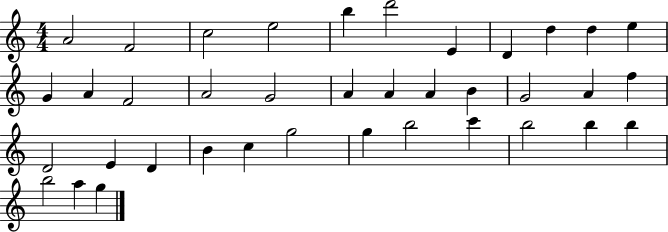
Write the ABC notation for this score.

X:1
T:
M:4/4
L:1/8
K:C
A4 F4 | c4 e4 | b2 d'4 E2 | D2 d2 d2 e2 |
G2 A2 F4 | A4 G4 | A2 A2 A2 B2 | G4 A2 f2 |
D4 E2 D2 | B2 c2 g4 | g2 b4 c'2 | b4 b2 b2 |
b4 a2 g2 |]